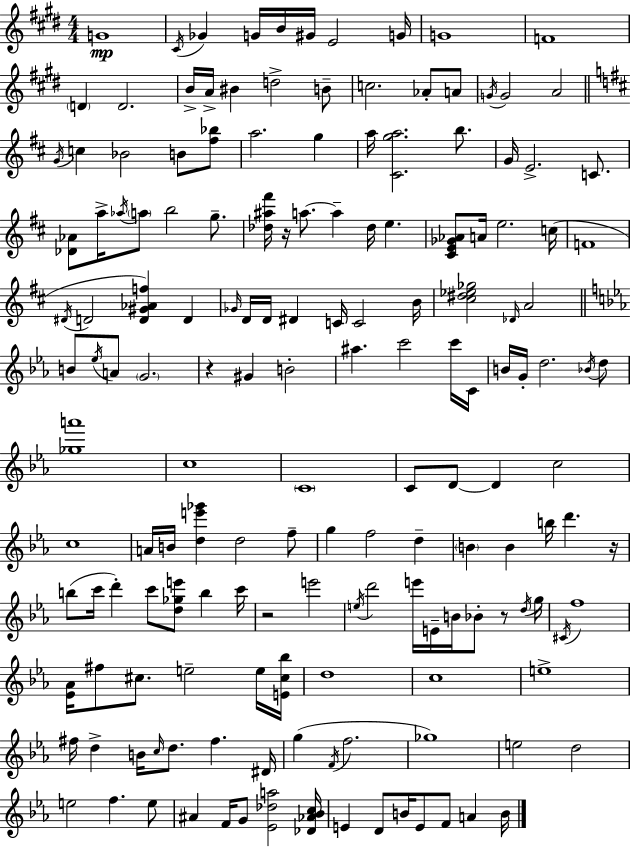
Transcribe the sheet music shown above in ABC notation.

X:1
T:
M:4/4
L:1/8
K:E
!mp!=G8 | {/C/2} _G2 =G/2 B/2 ^G/2 E4 =G/2 | =G8 | =F8 |
=D2 =D6 | !accent!B/2 !accent!A/2 ^B2 !accent!=d4 !tenuto!=B | =c6 ._A =A | {/=G/2} =G4 A4 ||
K:Bm
{/G/2} =c2 _B4 =B [f_b] | a6 g2 | a/2 [Cga]6 b3/2 | G/2 !accent!E6 =C3/2 |
[_D_A] !accent!=a/2 {/_a/2} =a b4 !tenuto!g3/2 | [_d^af']/2 z/2 =a3/2- !tenuto!=a2 _d/2 e3 | [CE_G_A] =A/2 e6 (=c/2 | =F8 |
{/^D/2} =D4 [=D^G_A=f]2) =D2 | {_G/2} D/2 D/2 ^D2 =C/2 =C4 B/2 | [c^d_e_g]4 {_D/2} A4 ||
K:Cm
=B {/e/2} =A G6 | z2 ^G2 .=B4 | ^a3 c'4 c'/2 C/2 | =B/2 .G/2 d6 {/_B/2} d |
[_g=a']8 | c8 | C8 | C D- D2 c4 |
c8 | =A/2 =B/2 [d=e'_g']2 d4 !tenuto!f | g2 f4 !tenuto!d2 | =B2 =B2 =b/2 d'3 z/2 |
(=b c'/2 .d'2) c' [d_g=e'] =b2 c'/2 | z4 =e'4 | {/=e/2} d'4 =e'/2 !tenuto!=E/2 =B/2 ._B z {/d/2} g/2 | {/^C/2} f8 |
[EA]/2 ^f ^c3/2 !tenuto!=e4 =e/2 [=E^cb]/2 | d8 | c8 | !accent!=e8 |
^f/2 !accent!d2 =B/2 {c/2} d3/2 ^f3 ^D/2 | (g2 {/F/2} f6 | _g8) | =e4 d4 |
=e4 f3 =e | ^A2 F/2 G [E_d=a]4 [_D_ABc]/2 | =E2 D =B/2 =E F =A2 =B/2 |]